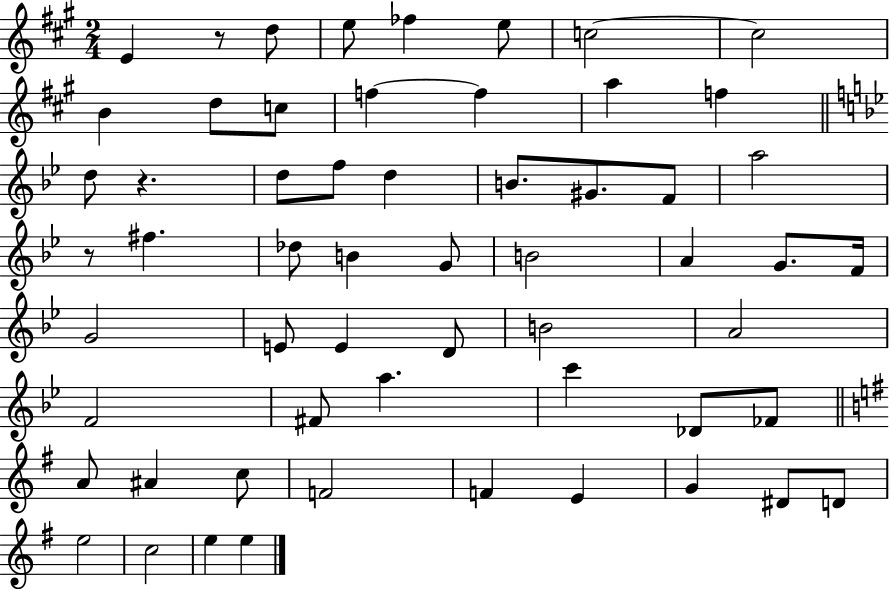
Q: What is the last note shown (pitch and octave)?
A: E5